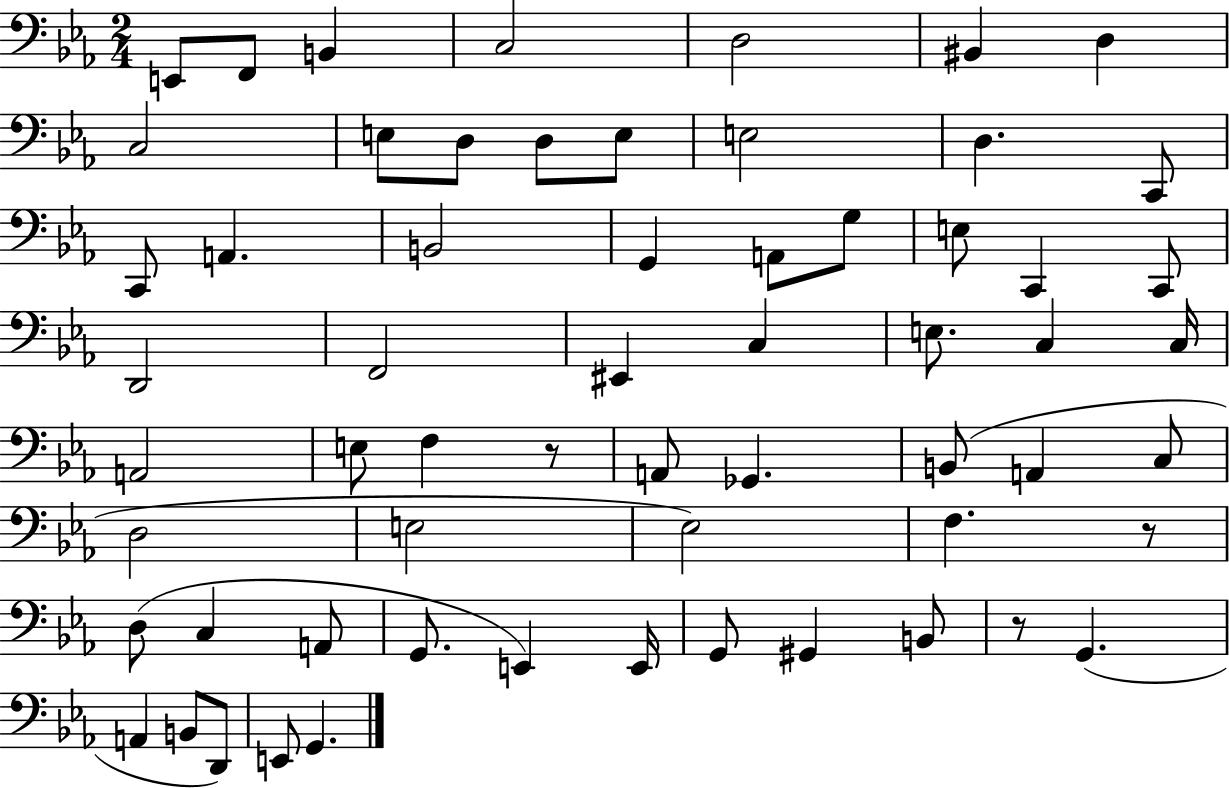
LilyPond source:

{
  \clef bass
  \numericTimeSignature
  \time 2/4
  \key ees \major
  e,8 f,8 b,4 | c2 | d2 | bis,4 d4 | \break c2 | e8 d8 d8 e8 | e2 | d4. c,8 | \break c,8 a,4. | b,2 | g,4 a,8 g8 | e8 c,4 c,8 | \break d,2 | f,2 | eis,4 c4 | e8. c4 c16 | \break a,2 | e8 f4 r8 | a,8 ges,4. | b,8( a,4 c8 | \break d2 | e2 | ees2) | f4. r8 | \break d8( c4 a,8 | g,8. e,4) e,16 | g,8 gis,4 b,8 | r8 g,4.( | \break a,4 b,8 d,8) | e,8 g,4. | \bar "|."
}